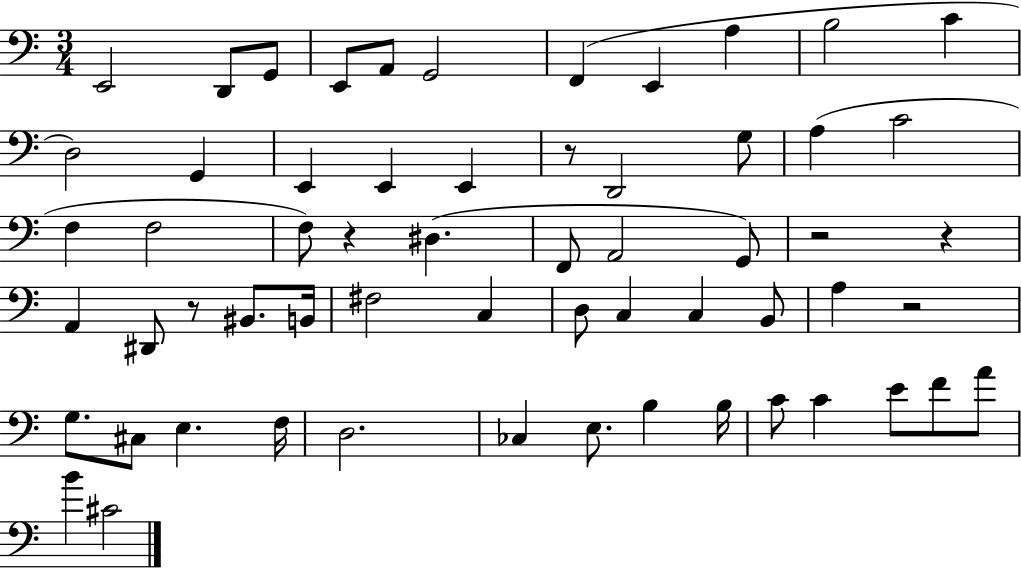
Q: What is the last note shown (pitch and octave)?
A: C#4